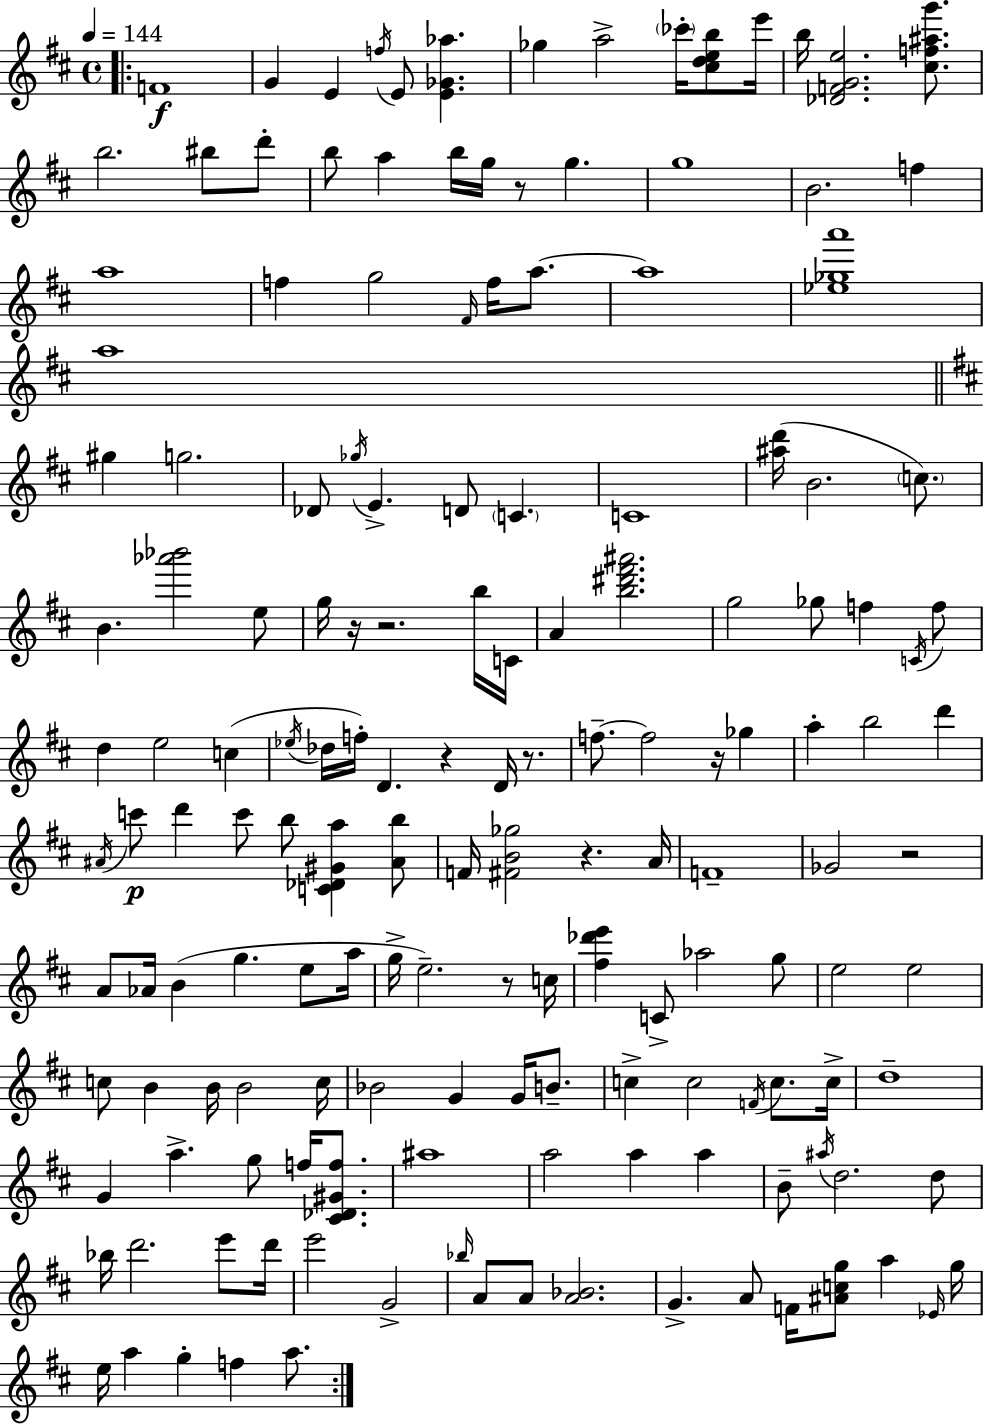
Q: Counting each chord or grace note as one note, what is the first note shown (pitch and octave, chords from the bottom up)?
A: F4